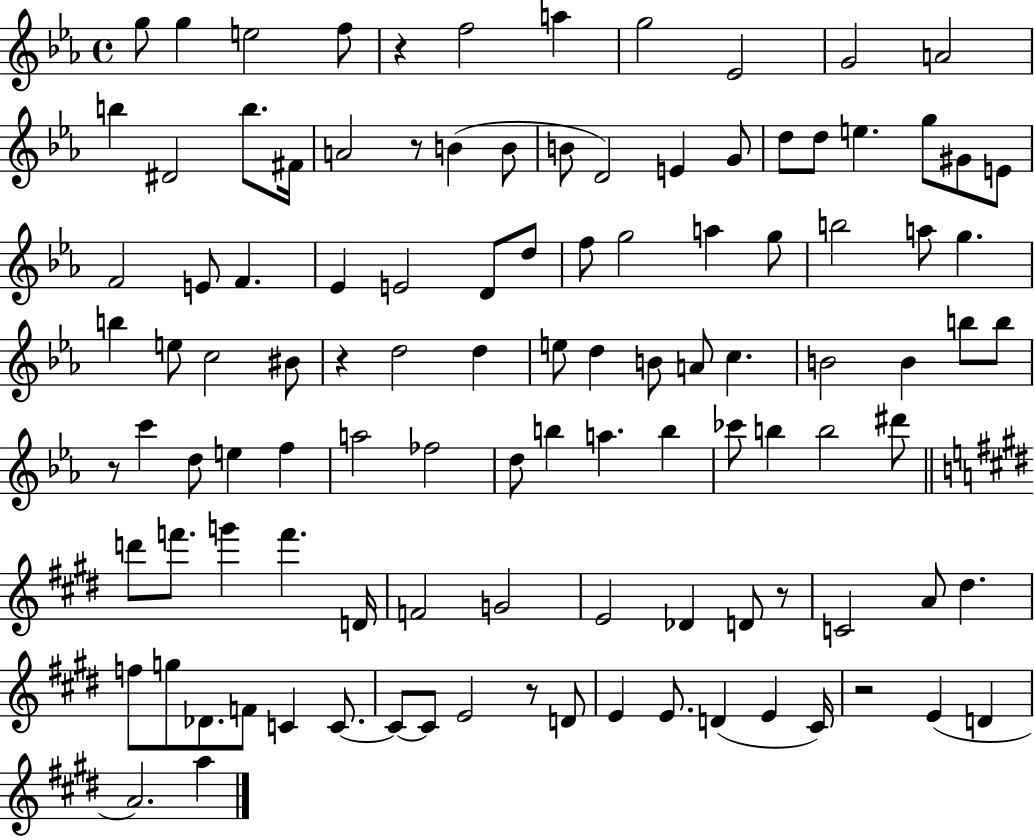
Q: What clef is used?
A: treble